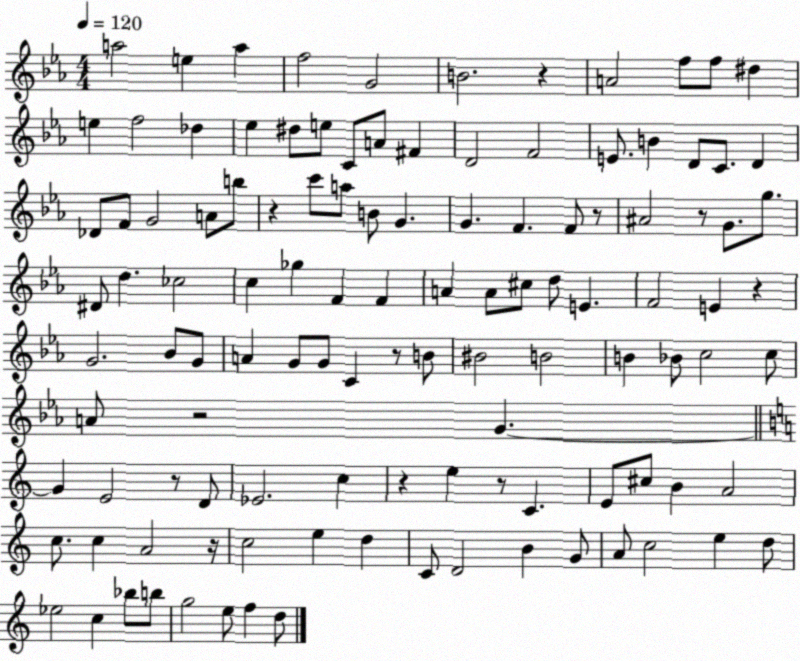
X:1
T:
M:4/4
L:1/8
Q:1/4=120
K:Eb
=a4 =e2 =a2 | f4 G4 | =B6 z2 | =A4 f f ^d2 |
=e2 f4 _d2 | e2 ^d =e C =A ^F2 | D4 F4 | =E3/2 =B2 D C3/2 D2 |
_D F G4 =A =b | z2 c' =a =B G3 | G3 F3 F z | ^A4 z G3/2 g3/2 |
^D =d3 _c4 | c2 _g2 F2 F2 | =A2 =A ^c d =E3 | F4 =E2 z2 |
G6 B G | =A2 G G C2 z =B | ^B4 =B4 | =B2 _B c4 c |
=A z4 G3- ||
K:Am
G2 E4 z D | _E6 c2 | z2 e2 z C3 | E ^c B2 A4 |
c3/2 c2 A4 z/2 | c4 e2 d2 | C D4 B2 G | A c4 e2 d |
_e4 c2 _b =b | g4 e f2 d |]